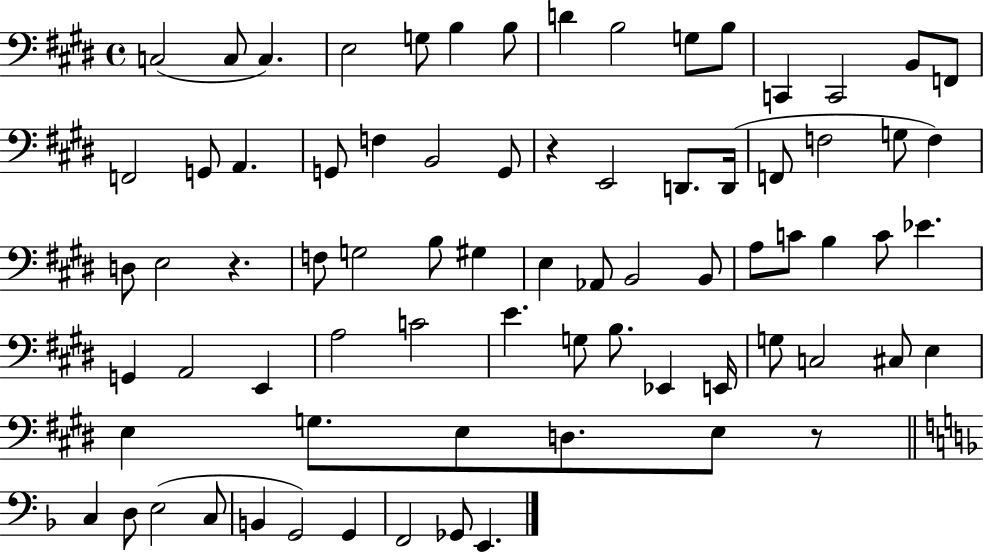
C3/h C3/e C3/q. E3/h G3/e B3/q B3/e D4/q B3/h G3/e B3/e C2/q C2/h B2/e F2/e F2/h G2/e A2/q. G2/e F3/q B2/h G2/e R/q E2/h D2/e. D2/s F2/e F3/h G3/e F3/q D3/e E3/h R/q. F3/e G3/h B3/e G#3/q E3/q Ab2/e B2/h B2/e A3/e C4/e B3/q C4/e Eb4/q. G2/q A2/h E2/q A3/h C4/h E4/q. G3/e B3/e. Eb2/q E2/s G3/e C3/h C#3/e E3/q E3/q G3/e. E3/e D3/e. E3/e R/e C3/q D3/e E3/h C3/e B2/q G2/h G2/q F2/h Gb2/e E2/q.